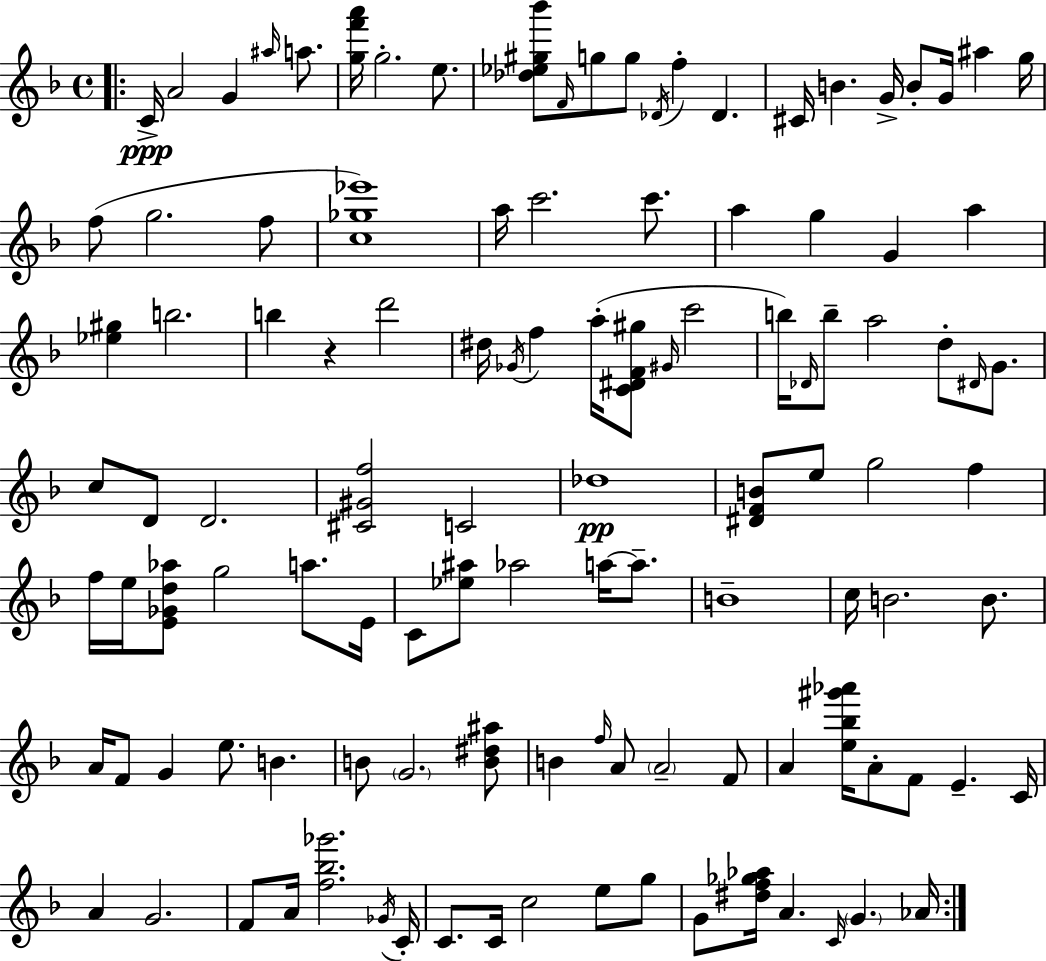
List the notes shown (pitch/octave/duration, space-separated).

C4/s A4/h G4/q {A#5/s} A5/e. [G5,F6,A6]/s G5/h. E5/e. [Db5,Eb5,G#5,Bb6]/e {F4/s} G5/e G5/e {Db4/s} F5/q Db4/q. C#4/s B4/q. G4/s B4/e G4/s A#5/q G5/s F5/e G5/h. F5/e [C5,Gb5,Eb6]/w A5/s C6/h. C6/e. A5/q G5/q G4/q A5/q [Eb5,G#5]/q B5/h. B5/q R/q D6/h D#5/s {Gb4/s} F5/q A5/s [C4,D#4,F4,G#5]/e {G#4/s} C6/h B5/s {Db4/s} B5/e A5/h D5/e {D#4/s} G4/e. C5/e D4/e D4/h. [C#4,G#4,F5]/h C4/h Db5/w [D#4,F4,B4]/e E5/e G5/h F5/q F5/s E5/s [E4,Gb4,D5,Ab5]/e G5/h A5/e. E4/s C4/e [Eb5,A#5]/e Ab5/h A5/s A5/e. B4/w C5/s B4/h. B4/e. A4/s F4/e G4/q E5/e. B4/q. B4/e G4/h. [B4,D#5,A#5]/e B4/q {F5/s} A4/e A4/h F4/e A4/q [E5,Bb5,G#6,Ab6]/s A4/e F4/e E4/q. C4/s A4/q G4/h. F4/e A4/s [F5,Bb5,Gb6]/h. {Gb4/s} C4/s C4/e. C4/s C5/h E5/e G5/e G4/e [D#5,F5,Gb5,Ab5]/s A4/q. {C4/s} G4/q. Ab4/s